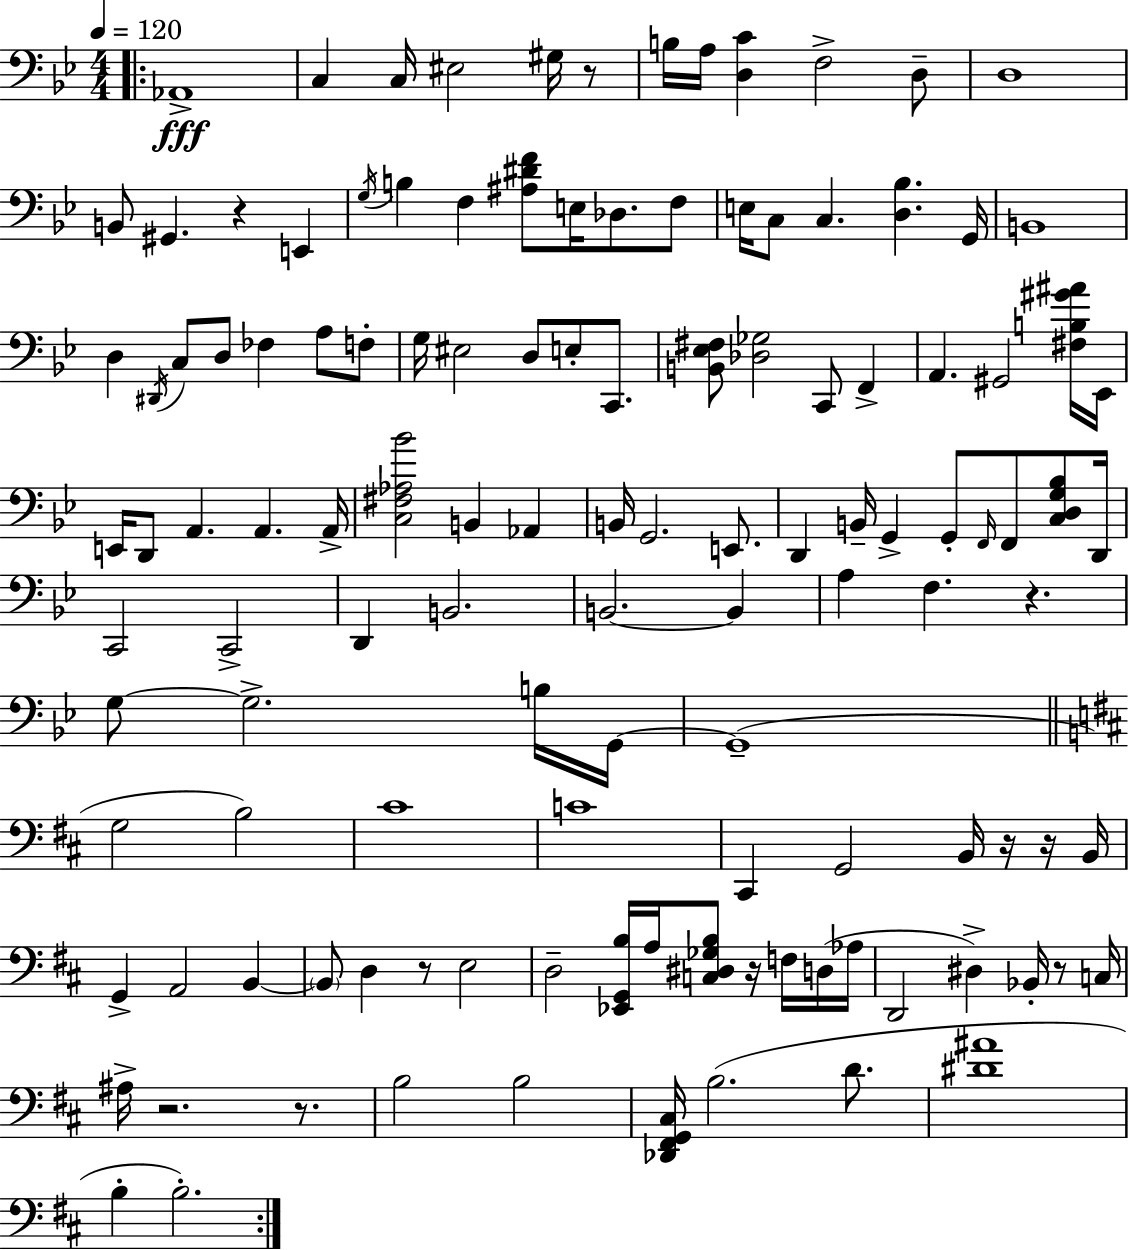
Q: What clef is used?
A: bass